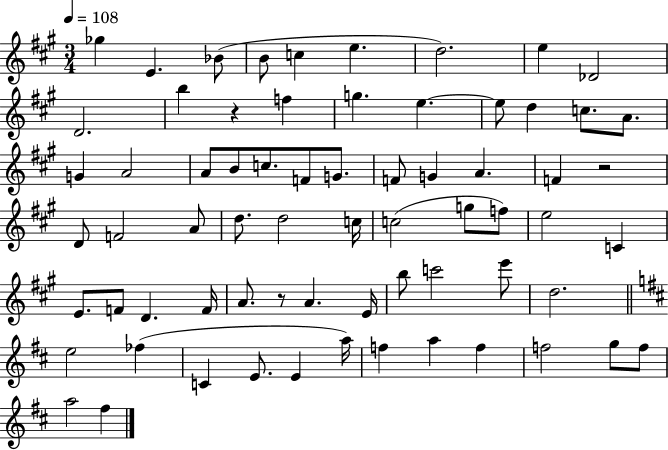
{
  \clef treble
  \numericTimeSignature
  \time 3/4
  \key a \major
  \tempo 4 = 108
  ges''4 e'4. bes'8( | b'8 c''4 e''4. | d''2.) | e''4 des'2 | \break d'2. | b''4 r4 f''4 | g''4. e''4.~ | e''8 d''4 c''8. a'8. | \break g'4 a'2 | a'8 b'8 c''8. f'8 g'8. | f'8 g'4 a'4. | f'4 r2 | \break d'8 f'2 a'8 | d''8. d''2 c''16 | c''2( g''8 f''8) | e''2 c'4 | \break e'8. f'8 d'4. f'16 | a'8. r8 a'4. e'16 | b''8 c'''2 e'''8 | d''2. | \break \bar "||" \break \key b \minor e''2 fes''4( | c'4 e'8. e'4 a''16) | f''4 a''4 f''4 | f''2 g''8 f''8 | \break a''2 fis''4 | \bar "|."
}